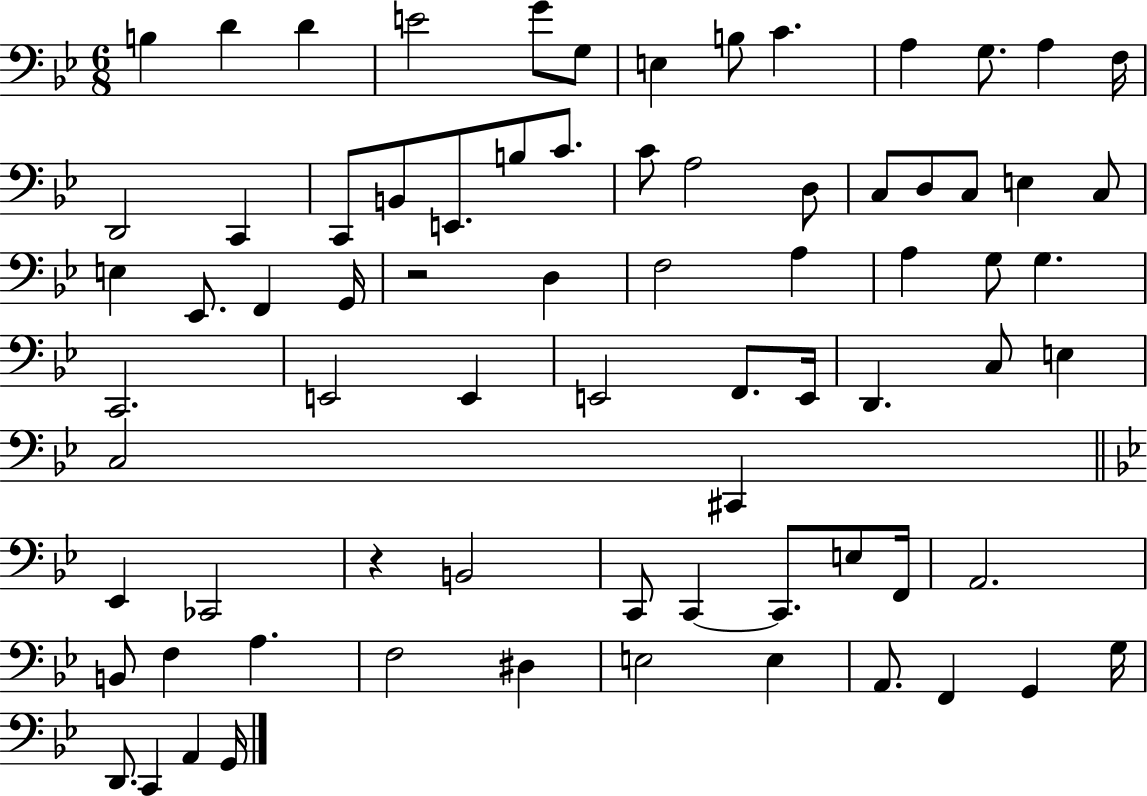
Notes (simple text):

B3/q D4/q D4/q E4/h G4/e G3/e E3/q B3/e C4/q. A3/q G3/e. A3/q F3/s D2/h C2/q C2/e B2/e E2/e. B3/e C4/e. C4/e A3/h D3/e C3/e D3/e C3/e E3/q C3/e E3/q Eb2/e. F2/q G2/s R/h D3/q F3/h A3/q A3/q G3/e G3/q. C2/h. E2/h E2/q E2/h F2/e. E2/s D2/q. C3/e E3/q C3/h C#2/q Eb2/q Cb2/h R/q B2/h C2/e C2/q C2/e. E3/e F2/s A2/h. B2/e F3/q A3/q. F3/h D#3/q E3/h E3/q A2/e. F2/q G2/q G3/s D2/e. C2/q A2/q G2/s